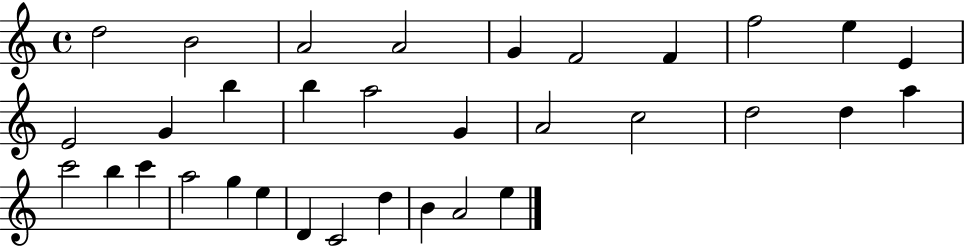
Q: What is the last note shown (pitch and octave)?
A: E5